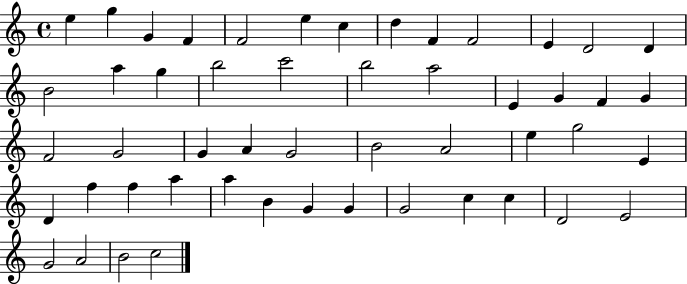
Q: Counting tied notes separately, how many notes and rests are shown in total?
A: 51